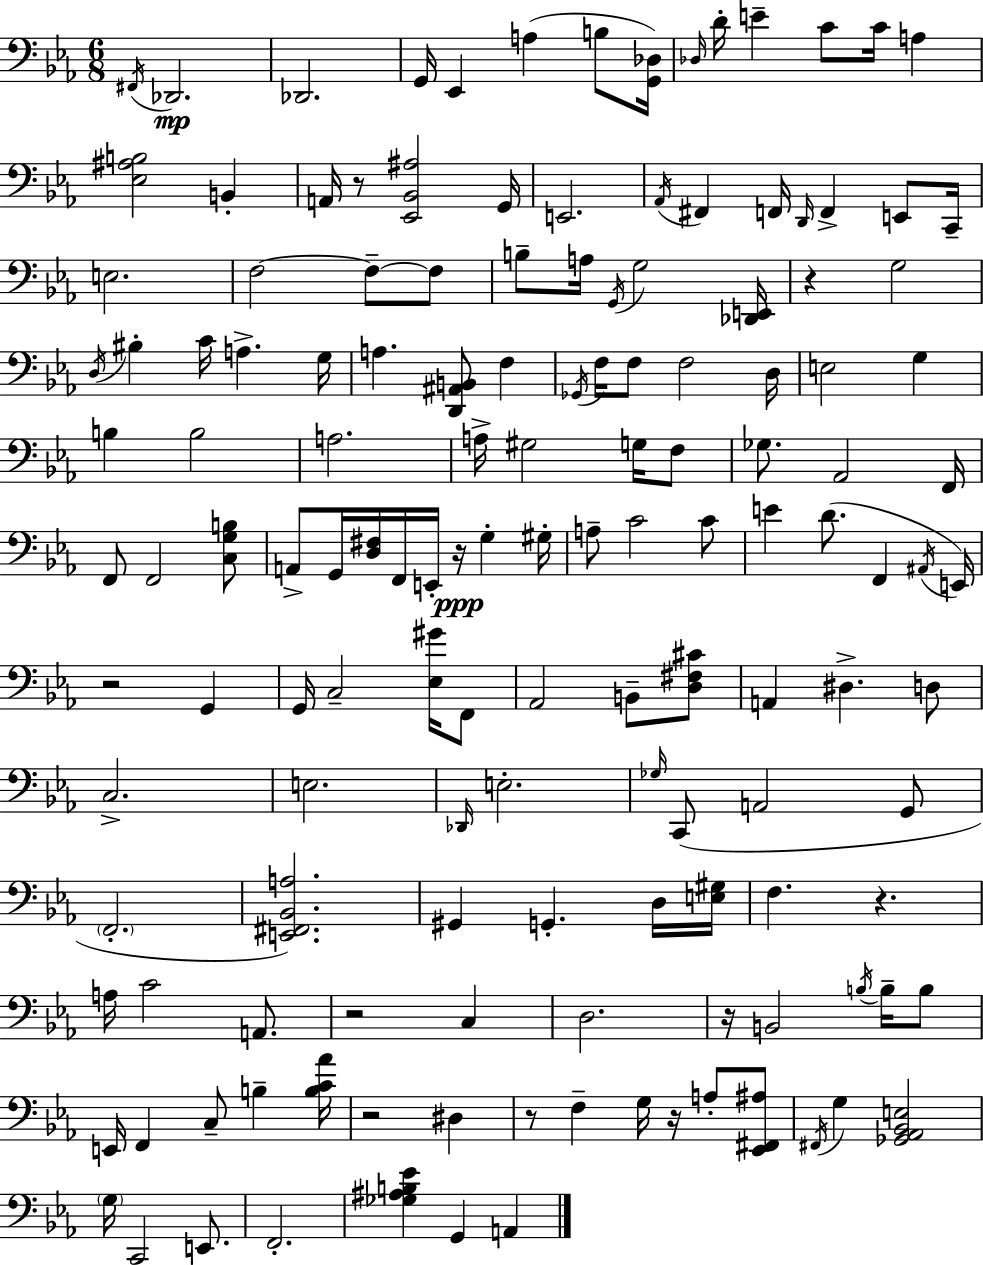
{F#2/s} Db2/h. Db2/h. G2/s Eb2/q A3/q B3/e [G2,Db3]/s {Db3/s} D4/s E4/q C4/e C4/s A3/q [Eb3,A#3,B3]/h B2/q A2/s R/e [Eb2,Bb2,A#3]/h G2/s E2/h. {Ab2/s} F#2/q F2/s {D2/s} F2/q E2/e C2/s E3/h. F3/h F3/e F3/e B3/e A3/s {G2/s} G3/h [Db2,E2]/s R/q G3/h {D3/s} B#3/q C4/s A3/q. G3/s A3/q. [D2,A#2,B2]/e F3/q {Gb2/s} F3/s F3/e F3/h D3/s E3/h G3/q B3/q B3/h A3/h. A3/s G#3/h G3/s F3/e Gb3/e. Ab2/h F2/s F2/e F2/h [C3,G3,B3]/e A2/e G2/s [D3,F#3]/s F2/s E2/s R/s G3/q G#3/s A3/e C4/h C4/e E4/q D4/e. F2/q {A#2/s} E2/s R/h G2/q G2/s C3/h [Eb3,G#4]/s F2/e Ab2/h B2/e [D3,F#3,C#4]/e A2/q D#3/q. D3/e C3/h. E3/h. {Db2/s} E3/h. {Gb3/s} C2/e A2/h G2/e F2/h. [E2,F#2,Bb2,A3]/h. G#2/q G2/q. D3/s [E3,G#3]/s F3/q. R/q. A3/s C4/h A2/e. R/h C3/q D3/h. R/s B2/h {B3/s} B3/s B3/e E2/s F2/q C3/e B3/q [B3,C4,Ab4]/s R/h D#3/q R/e F3/q G3/s R/s A3/e [Eb2,F#2,A#3]/e {F#2/s} G3/q [Gb2,Ab2,Bb2,E3]/h G3/s C2/h E2/e. F2/h. [Gb3,A#3,B3,Eb4]/q G2/q A2/q